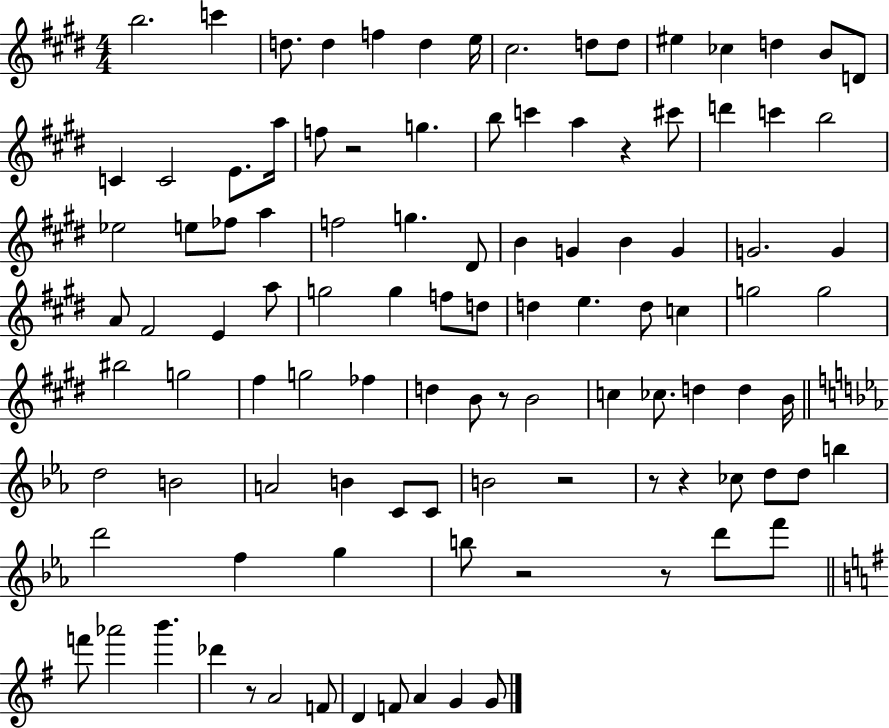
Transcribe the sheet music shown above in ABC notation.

X:1
T:
M:4/4
L:1/8
K:E
b6 =c'2 | =d3/2 =d2 =f2 =d2 e/2 | c6 =d =d | ^e2 _c2 =d2 B =D |
=C2 =C4 E3/2 a/2 | =f z4 =g3 | b =c'2 a2 z2 ^c' | =d'2 =c'2 b4 |
_e4 =e _f a2 | =f4 =g3 D | B2 =G2 B2 =G2 | =G6 =G2 |
A F4 E2 a | =g4 =g2 =f =d | =d2 e3 =d =c2 | =g4 =g4 |
^b4 =g4 | f2 =g4 _f2 | =d2 B z B4 | =c2 _c3/2 =d2 =d2 B/2 ||
K:Eb
d4 =B4 | =A4 =B2 C C | =B4 z4 | z z2 _c d d =b2 |
d'4 f2 g2 | =b z4 z d' f' ||
K:G
=f' _a'4 b'3 | _d'2 z A4 =F | D2 =F A2 G2 G |]